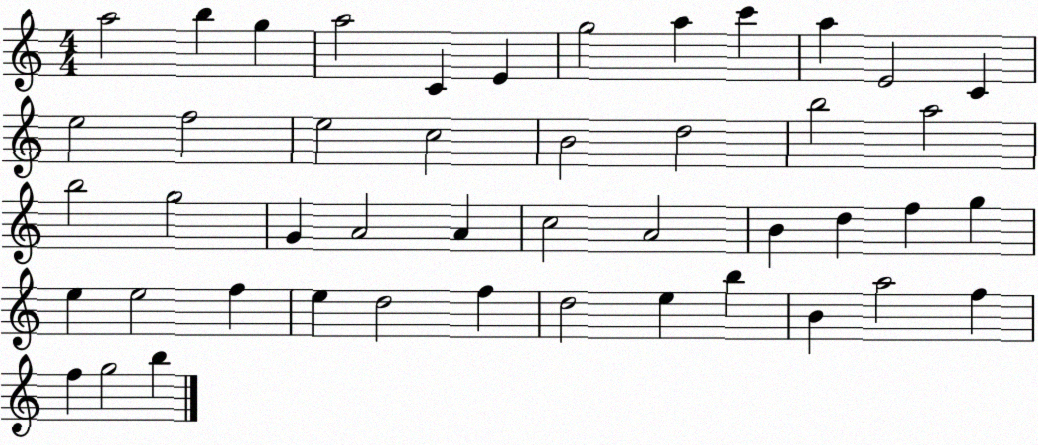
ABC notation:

X:1
T:
M:4/4
L:1/8
K:C
a4 b2 g2 | a4 C2 E2 | g4 a2 c'2 | a2 E4 C2 |
e4 f4 | e4 c4 | B4 d4 | b4 a4 |
b4 g4 | G2 A4 A2 | c4 A4 | B2 d2 f2 g2 |
e2 e4 f2 | e2 d4 f2 | d4 e2 b2 | B2 a4 f2 |
f2 g4 b2 |]